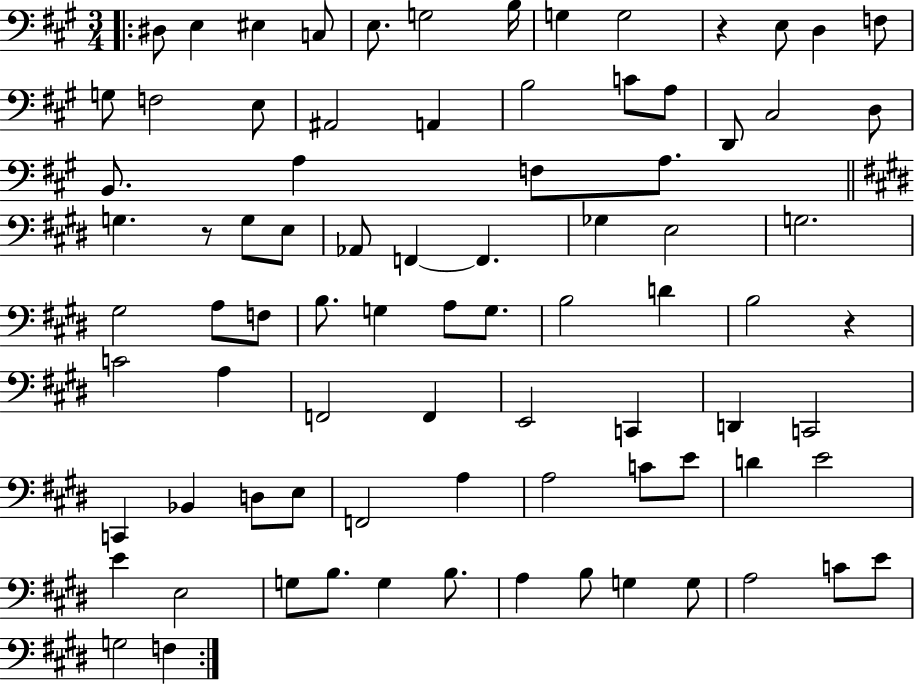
X:1
T:
M:3/4
L:1/8
K:A clef=bass
|: ^D, E,2 ^E,2 =C, | E,3/2 =G,4 B,/2 | =G,2 =G,4 | z2 E, D,2 =F, |
=G, =F,4 E, | ^A,,4 =A,,2 | B,4 =C A, | D,, C,4 D, |
B,,3/2 A,2 =F, A,3/2 ||
K:E clef=bass
=G,3 z =G, E, | _A,, =F,,2- =F,,3 | _G,2 E,4 | =G,6 |
G,4 A, =F, | B,3/2 =G,2 A, =G,3/2 | B,4 =D2 | B,4 z2 |
=C4 A,2 | =F,,4 =F,,2 | E,,4 =C,,2 | =D,,2 =C,,4 |
=C,,2 _B,,2 =D, E, | =F,,4 A,2 | A,4 =C E | =D2 E4 |
E2 E,4 | =G, B,3/2 =G,2 B,3/2 | A,2 B, =G,2 =G, | A,4 =C E |
=G,4 =F,2 :|